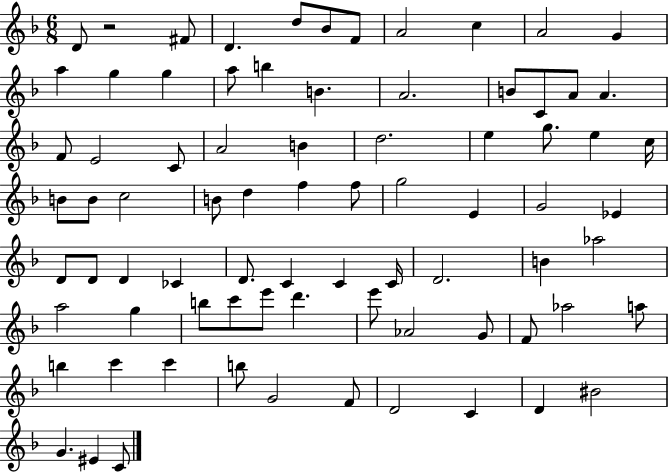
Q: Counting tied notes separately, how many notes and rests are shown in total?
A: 79